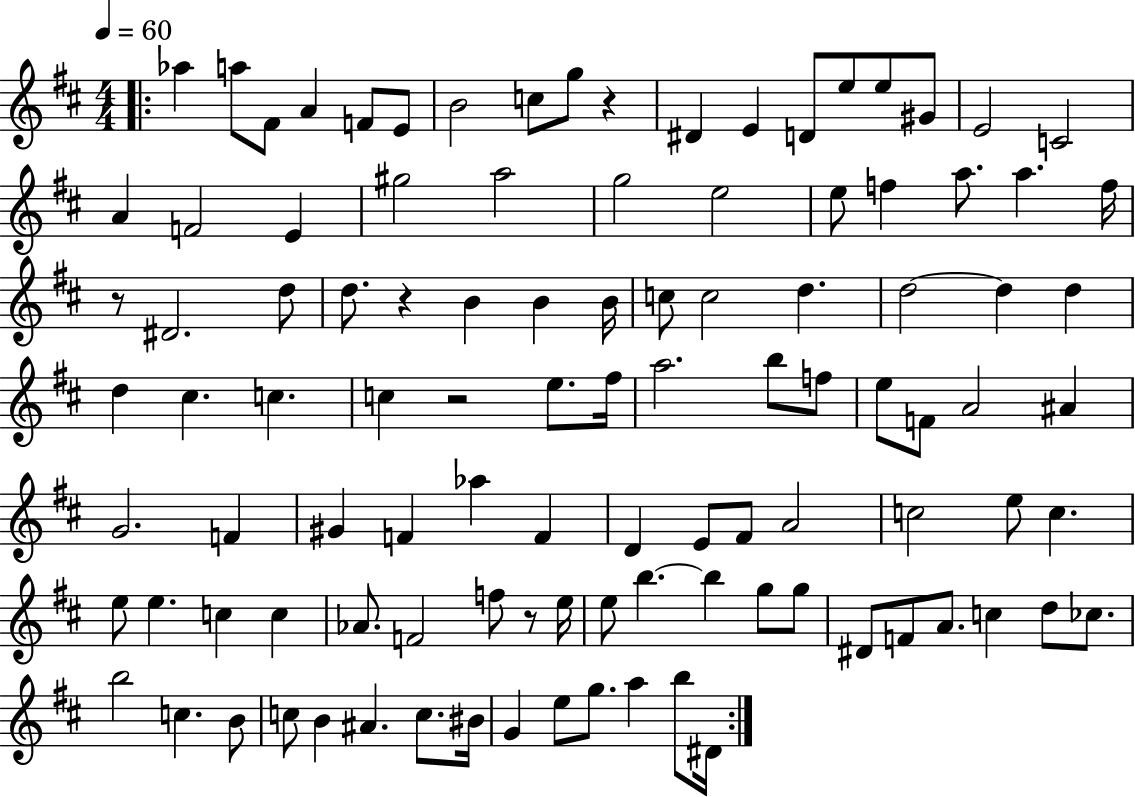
{
  \clef treble
  \numericTimeSignature
  \time 4/4
  \key d \major
  \tempo 4 = 60
  \repeat volta 2 { \bar ".|:" aes''4 a''8 fis'8 a'4 f'8 e'8 | b'2 c''8 g''8 r4 | dis'4 e'4 d'8 e''8 e''8 gis'8 | e'2 c'2 | \break a'4 f'2 e'4 | gis''2 a''2 | g''2 e''2 | e''8 f''4 a''8. a''4. f''16 | \break r8 dis'2. d''8 | d''8. r4 b'4 b'4 b'16 | c''8 c''2 d''4. | d''2~ d''4 d''4 | \break d''4 cis''4. c''4. | c''4 r2 e''8. fis''16 | a''2. b''8 f''8 | e''8 f'8 a'2 ais'4 | \break g'2. f'4 | gis'4 f'4 aes''4 f'4 | d'4 e'8 fis'8 a'2 | c''2 e''8 c''4. | \break e''8 e''4. c''4 c''4 | aes'8. f'2 f''8 r8 e''16 | e''8 b''4.~ b''4 g''8 g''8 | dis'8 f'8 a'8. c''4 d''8 ces''8. | \break b''2 c''4. b'8 | c''8 b'4 ais'4. c''8. bis'16 | g'4 e''8 g''8. a''4 b''8 dis'16 | }
}